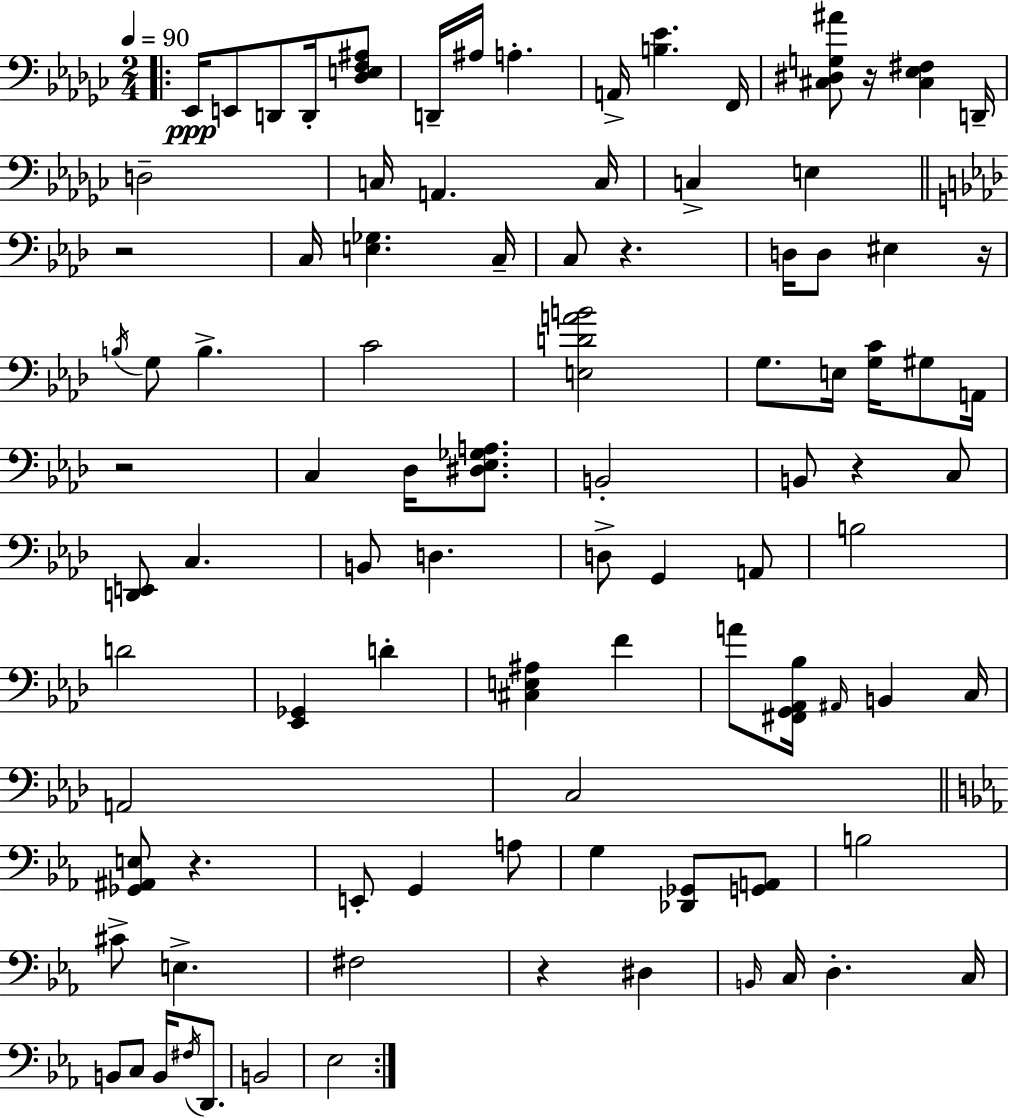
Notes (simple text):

Eb2/s E2/e D2/e D2/s [Db3,E3,F3,A#3]/e D2/s A#3/s A3/q. A2/s [B3,Eb4]/q. F2/s [C#3,D#3,G3,A#4]/e R/s [C#3,Eb3,F#3]/q D2/s D3/h C3/s A2/q. C3/s C3/q E3/q R/h C3/s [E3,Gb3]/q. C3/s C3/e R/q. D3/s D3/e E#3/q R/s {B3/s} G3/e B3/q. C4/h [E3,D4,A4,B4]/h G3/e. E3/s [G3,C4]/s G#3/e A2/s R/h C3/q Db3/s [D#3,Eb3,Gb3,A3]/e. B2/h B2/e R/q C3/e [D2,E2]/e C3/q. B2/e D3/q. D3/e G2/q A2/e B3/h D4/h [Eb2,Gb2]/q D4/q [C#3,E3,A#3]/q F4/q A4/e [F#2,G2,Ab2,Bb3]/s {A#2/s} B2/q C3/s A2/h C3/h [Gb2,A#2,E3]/e R/q. E2/e G2/q A3/e G3/q [Db2,Gb2]/e [G2,A2]/e B3/h C#4/e E3/q. F#3/h R/q D#3/q {B2/s} C3/s D3/q. C3/s B2/e C3/e B2/s {F#3/s} D2/e. B2/h Eb3/h